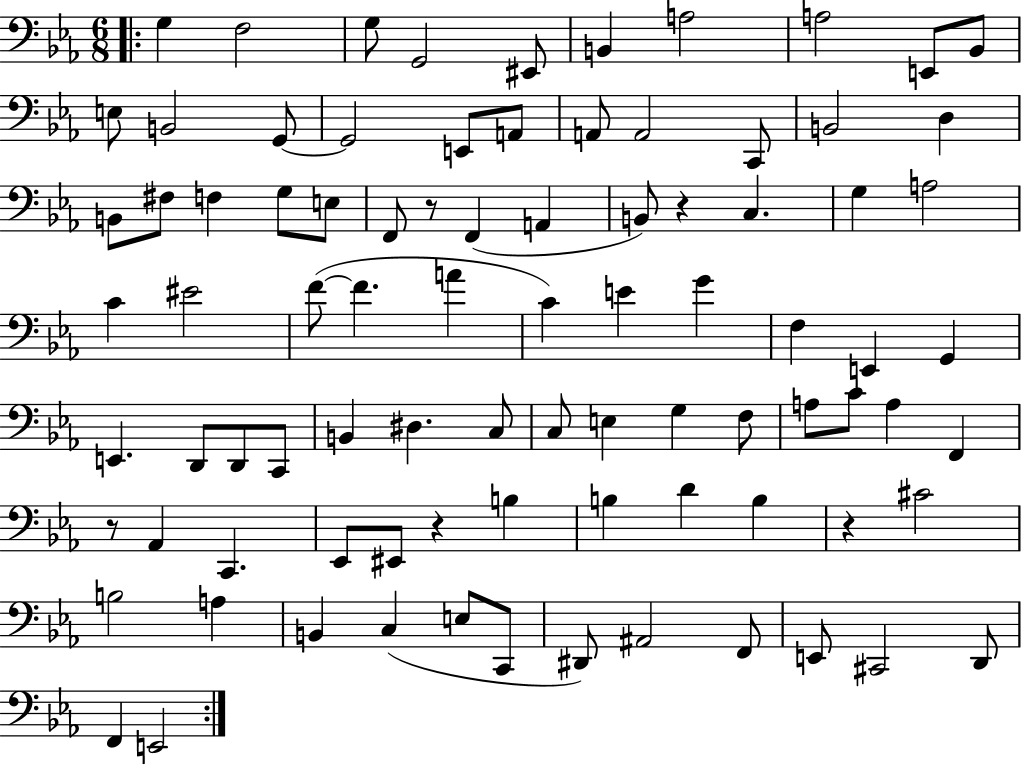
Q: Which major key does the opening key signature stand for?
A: Eb major